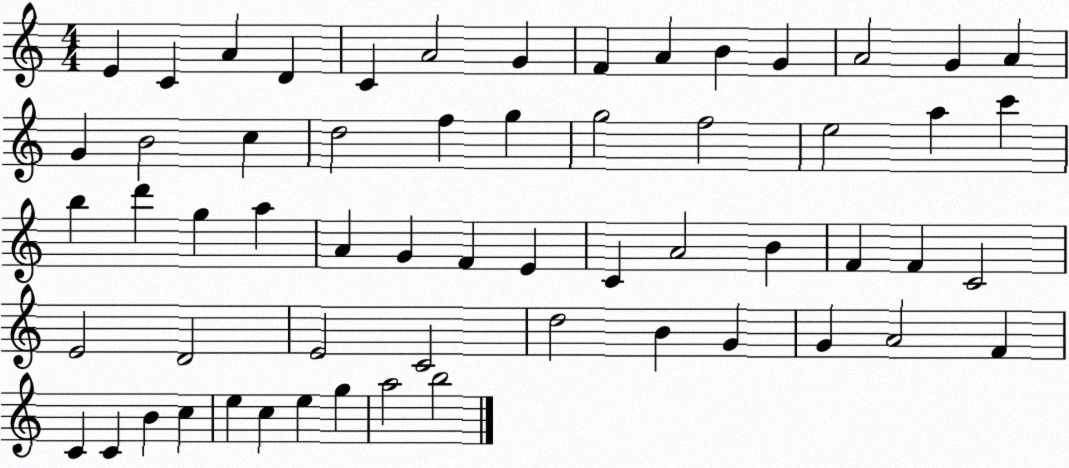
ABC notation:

X:1
T:
M:4/4
L:1/8
K:C
E2 C2 A2 D2 | C2 A4 G2 | F2 A2 B2 G2 | A4 G2 A2 |
G2 B4 c2 | d4 f2 g2 | g4 f4 | e4 a2 c'2 |
b2 d'2 g2 a2 | A2 G2 F2 E2 | C2 A4 B2 | F2 F2 C4 |
E4 D4 | E4 C4 | d4 B2 G2 | G2 A4 F2 |
C2 C2 B2 c2 | e2 c2 e2 g2 | a4 b4 |]